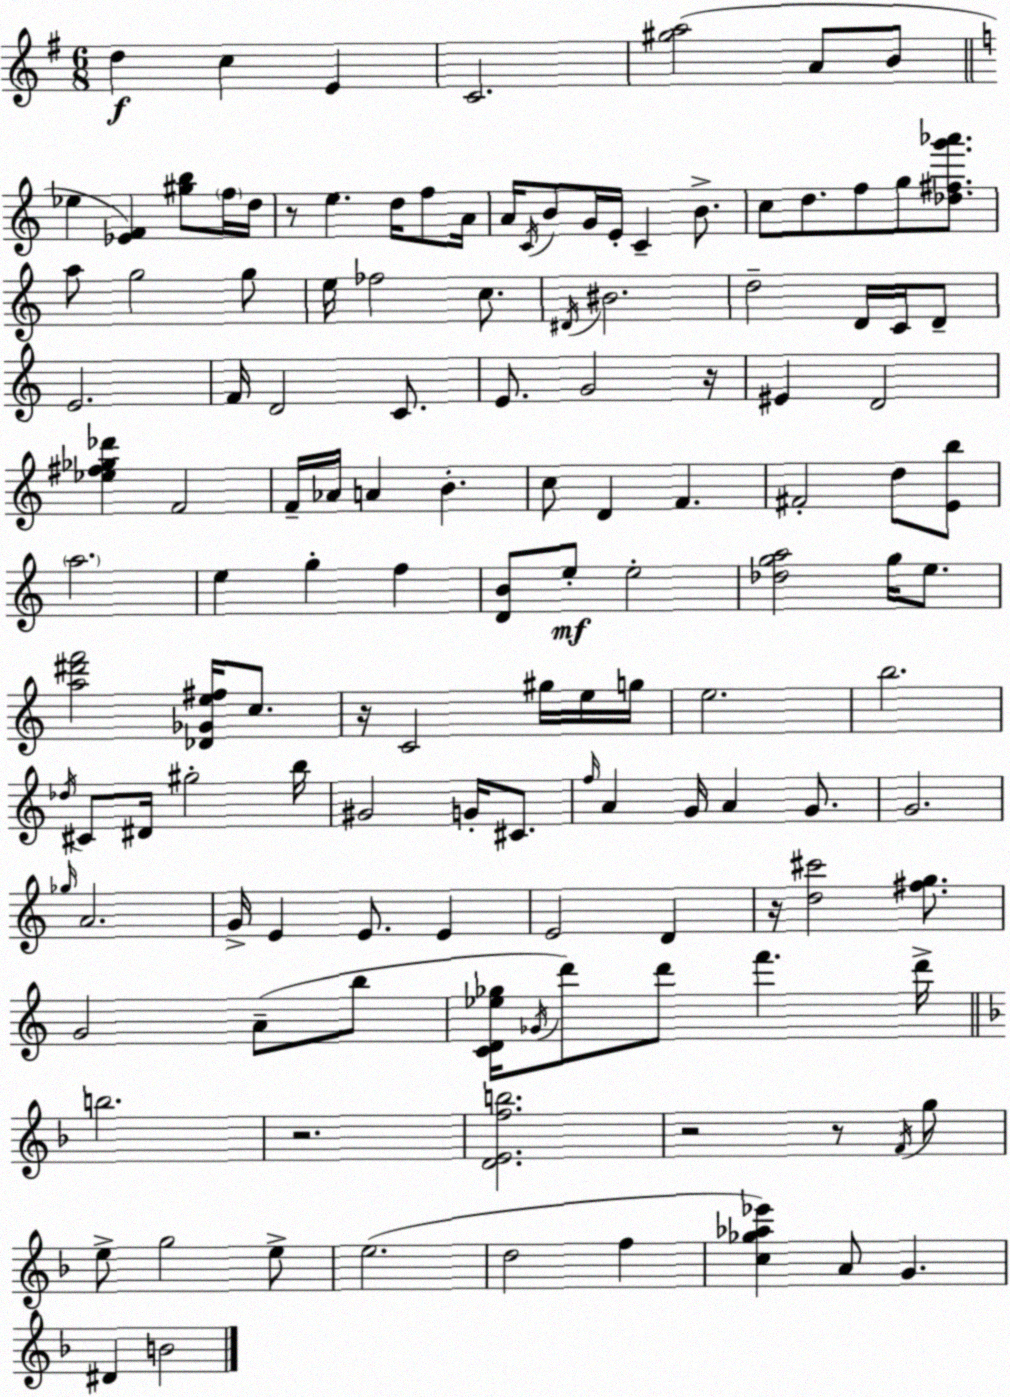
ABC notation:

X:1
T:
M:6/8
L:1/8
K:Em
!f!d2 c2 E2 | C6 | ([^ga]4 A B ||
K:C
_e2 [_EF]2) [^gb] f/2 d/2 | z e3 d/2 f A/2 | A/2 {/C/2} B G/2 .E/2 !tenuto!C2 !accent!B3/2 | c d3/2 f g [_d^fg'_a']3/2 |
a g4 g | e/2 _f4 c3/2 | {/^D/2} ^B6 | !tenuto!d4 D/2 C/2 !tenuto!D |
E6 | F/2 D4 C3/2 | E3/2 G4 z/2 | ^E2 D4 |
[_e^f_g_d']2 =F4 | !tenuto!F/2 _A/2 =A2 .B3 | c D2 F3 | .^F4 d [Eb] |
a6 | e2 .g2 f2 | [DB] !mf!.e .e4 | [_dga]4 g/2 e3/2 |
[a^d'f']4 [_D_Ge^f]/2 c3/2 | z/2 C4 ^g/2 e/2 =g/2 | e6 | b6 |
{/_d/2} ^C ^D/2 .^g4 b/2 | ^G4 .=G/2 ^C3/2 | {f/2} A2 G/2 A2 G3/2 | G6 |
{_g/2} A6 | !accent!G/2 E2 E3/2 E2 | E4 D2 | z/2 [d^c']4 [^fg]3/2 |
G4 (!tenuto!A b | [CD_e_g]/2 {/_G/2} d') d' f'3 !accent!d'/2 ||
K:F
=b6 | z6 | [DEf=b]6 | z4 z {/F/2} g |
!accent!e g4 !accent!e | (e6 | d4 f2 | [c_g_a_e']2) =A =G3 |
^D2 =B4 |]